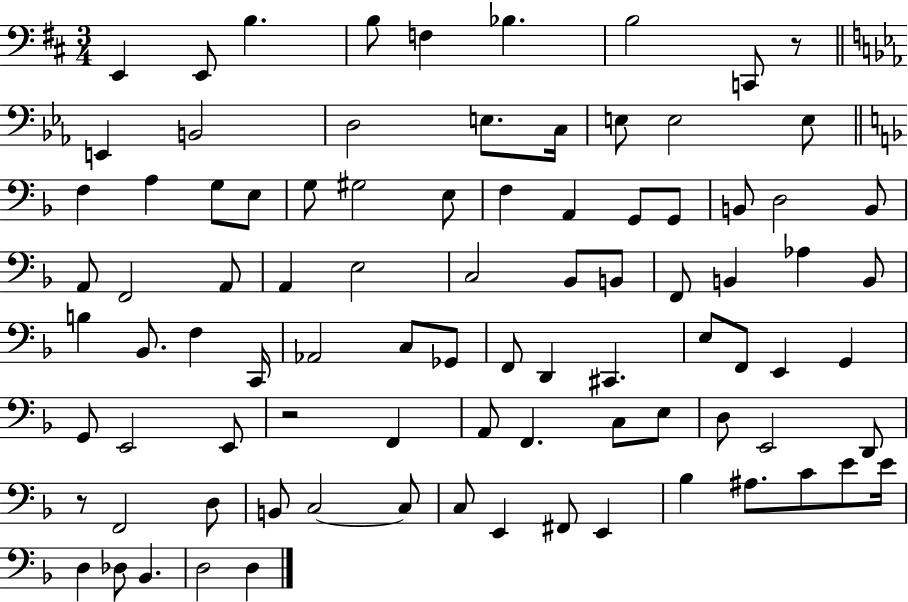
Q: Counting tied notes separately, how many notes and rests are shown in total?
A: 89